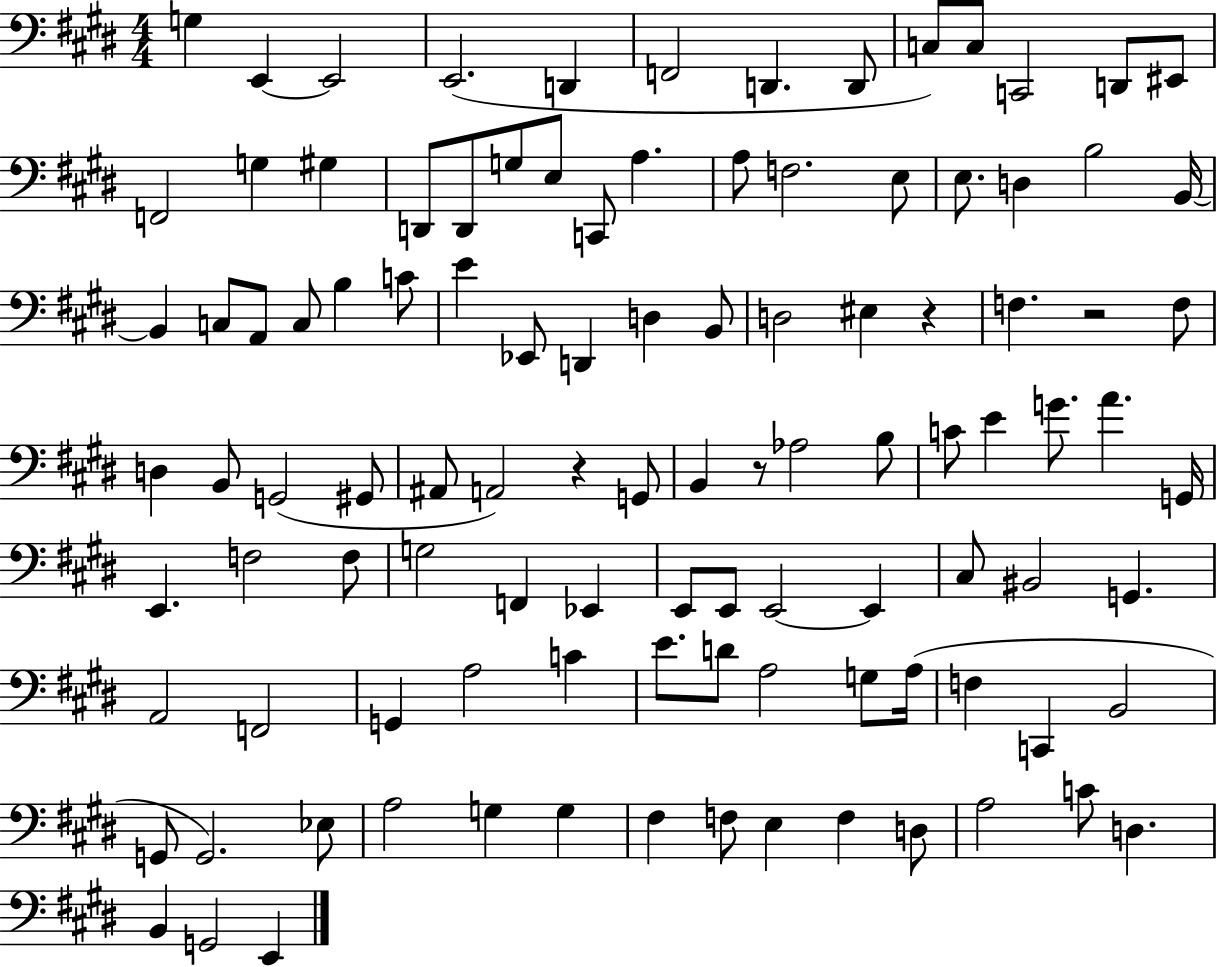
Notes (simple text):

G3/q E2/q E2/h E2/h. D2/q F2/h D2/q. D2/e C3/e C3/e C2/h D2/e E#2/e F2/h G3/q G#3/q D2/e D2/e G3/e E3/e C2/e A3/q. A3/e F3/h. E3/e E3/e. D3/q B3/h B2/s B2/q C3/e A2/e C3/e B3/q C4/e E4/q Eb2/e D2/q D3/q B2/e D3/h E#3/q R/q F3/q. R/h F3/e D3/q B2/e G2/h G#2/e A#2/e A2/h R/q G2/e B2/q R/e Ab3/h B3/e C4/e E4/q G4/e. A4/q. G2/s E2/q. F3/h F3/e G3/h F2/q Eb2/q E2/e E2/e E2/h E2/q C#3/e B#2/h G2/q. A2/h F2/h G2/q A3/h C4/q E4/e. D4/e A3/h G3/e A3/s F3/q C2/q B2/h G2/e G2/h. Eb3/e A3/h G3/q G3/q F#3/q F3/e E3/q F3/q D3/e A3/h C4/e D3/q. B2/q G2/h E2/q